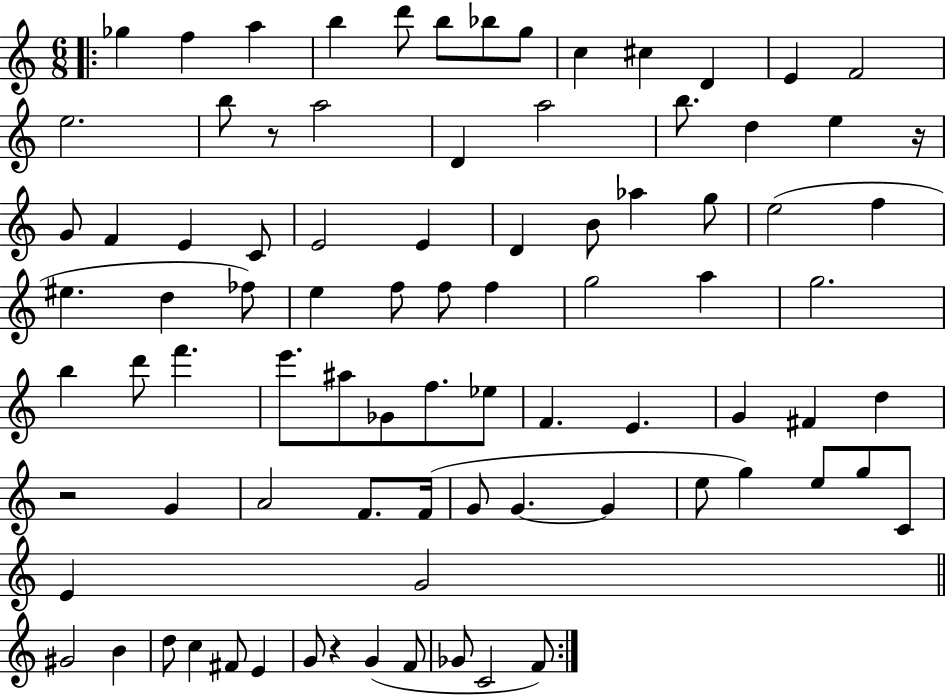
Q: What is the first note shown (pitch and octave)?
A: Gb5